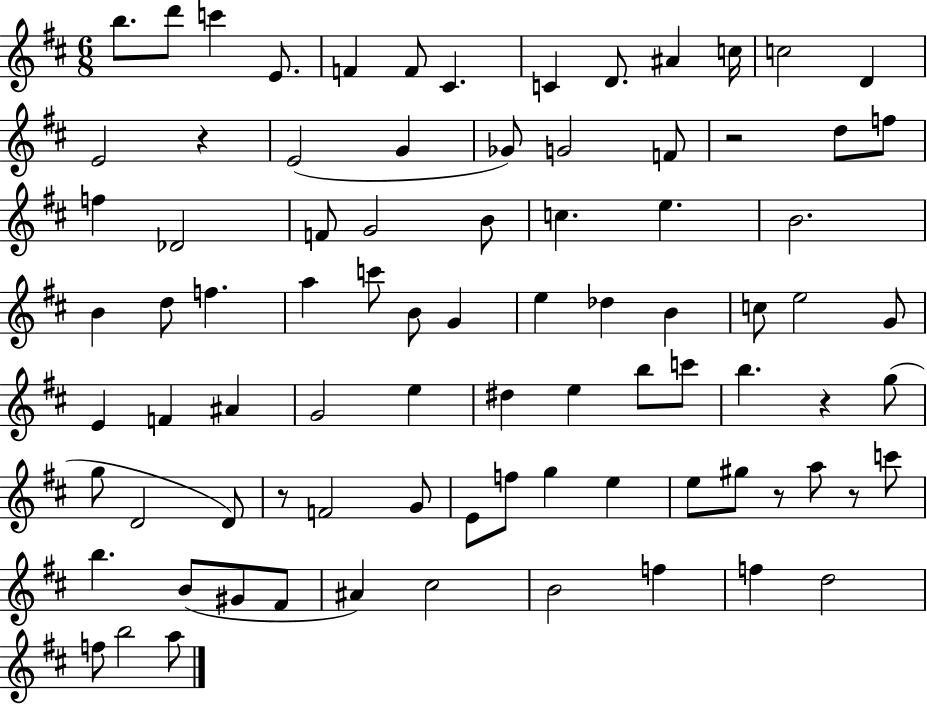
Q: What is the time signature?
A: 6/8